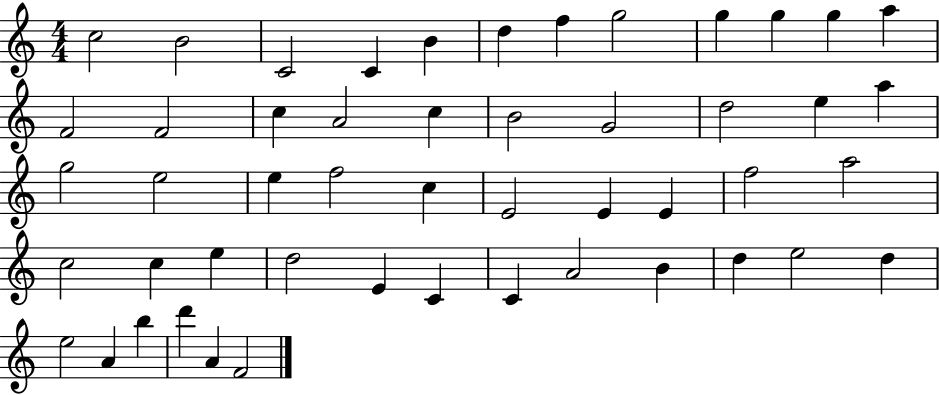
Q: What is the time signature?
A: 4/4